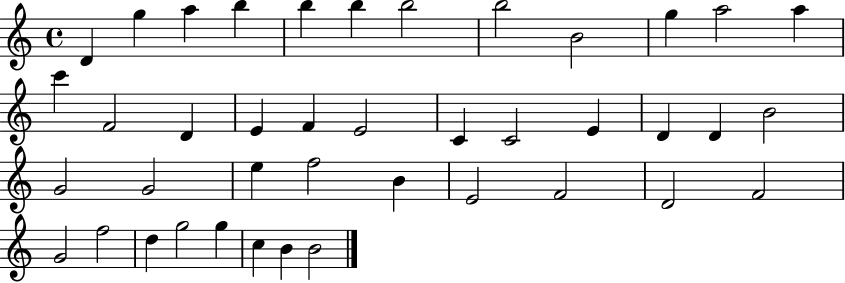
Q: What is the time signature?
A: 4/4